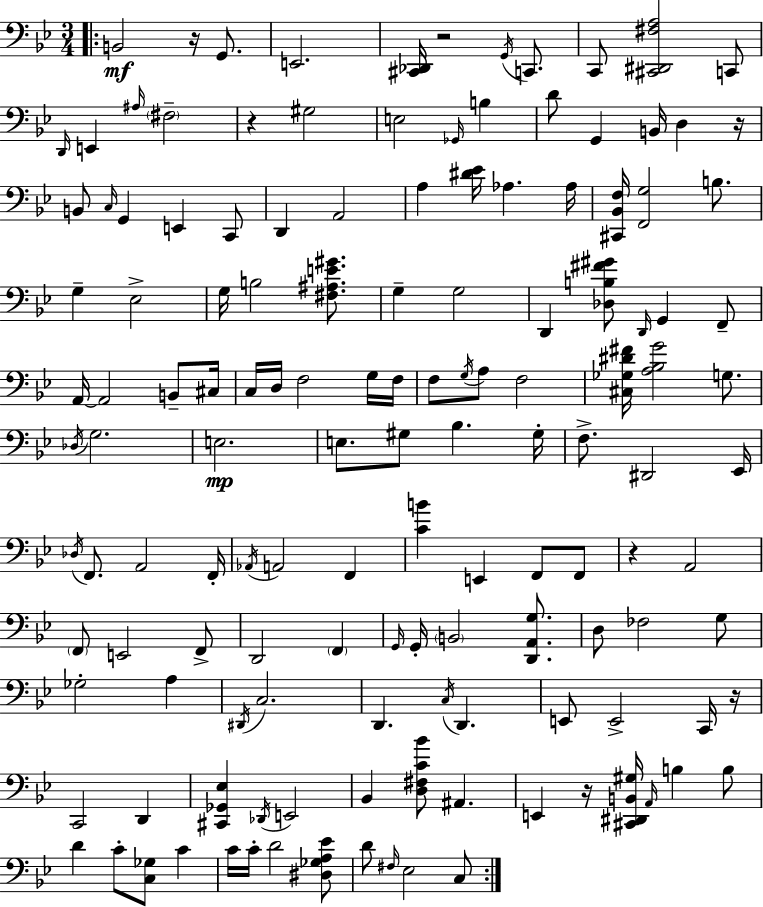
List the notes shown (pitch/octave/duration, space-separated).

B2/h R/s G2/e. E2/h. [C#2,Db2]/s R/h {G2/s} C2/e. C2/e [C#2,D#2,F#3,A3]/h C2/e {D2/s} E2/q {A#3/s} F#3/h R/q G#3/h E3/h {Gb2/s} B3/q D4/e G2/q B2/s D3/q R/s B2/e {C3/s} G2/q E2/q C2/e D2/q A2/h A3/q [D#4,Eb4]/s Ab3/q. Ab3/s [C#2,Bb2,F3]/s [F2,G3]/h B3/e. G3/q Eb3/h G3/s B3/h [F#3,A#3,E4,G#4]/e. G3/q G3/h D2/q [Db3,B3,F#4,G#4]/e {D2/s} G2/q F2/e A2/s A2/h B2/e C#3/s C3/s D3/s F3/h G3/s F3/s F3/e {G3/s} A3/e F3/h [C#3,Gb3,D#4,F#4]/s [A3,Bb3,G4]/h G3/e. {Db3/s} G3/h. E3/h. E3/e. G#3/e Bb3/q. G#3/s F3/e. D#2/h Eb2/s {Db3/s} F2/e. A2/h F2/s {Ab2/s} A2/h F2/q [C4,B4]/q E2/q F2/e F2/e R/q A2/h F2/e E2/h F2/e D2/h F2/q {G2/s} G2/s B2/h [D2,A2,G3]/e. D3/e Fb3/h G3/e Gb3/h A3/q {D#2/s} C3/h. D2/q. {C3/s} D2/q. E2/e E2/h C2/s R/s C2/h D2/q [C#2,Gb2,Eb3]/q {Db2/s} E2/h Bb2/q [D3,F#3,C4,Bb4]/e A#2/q. E2/q R/s [C#2,D#2,B2,G#3]/s {A2/s} B3/q B3/e D4/q C4/e [C3,Gb3]/e C4/q C4/s C4/s D4/h [D#3,Gb3,A3,Eb4]/e D4/e {F#3/s} Eb3/h C3/e